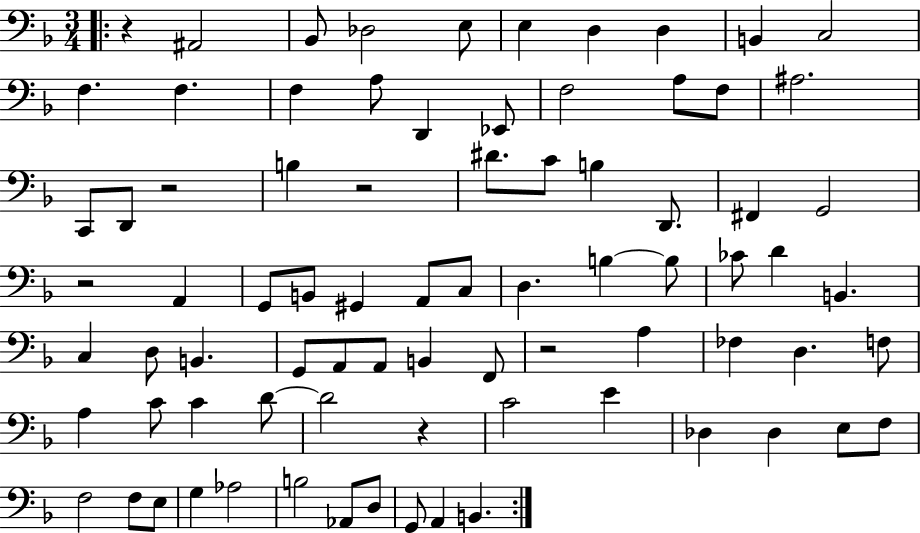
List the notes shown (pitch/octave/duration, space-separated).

R/q A#2/h Bb2/e Db3/h E3/e E3/q D3/q D3/q B2/q C3/h F3/q. F3/q. F3/q A3/e D2/q Eb2/e F3/h A3/e F3/e A#3/h. C2/e D2/e R/h B3/q R/h D#4/e. C4/e B3/q D2/e. F#2/q G2/h R/h A2/q G2/e B2/e G#2/q A2/e C3/e D3/q. B3/q B3/e Cb4/e D4/q B2/q. C3/q D3/e B2/q. G2/e A2/e A2/e B2/q F2/e R/h A3/q Fb3/q D3/q. F3/e A3/q C4/e C4/q D4/e D4/h R/q C4/h E4/q Db3/q Db3/q E3/e F3/e F3/h F3/e E3/e G3/q Ab3/h B3/h Ab2/e D3/e G2/e A2/q B2/q.